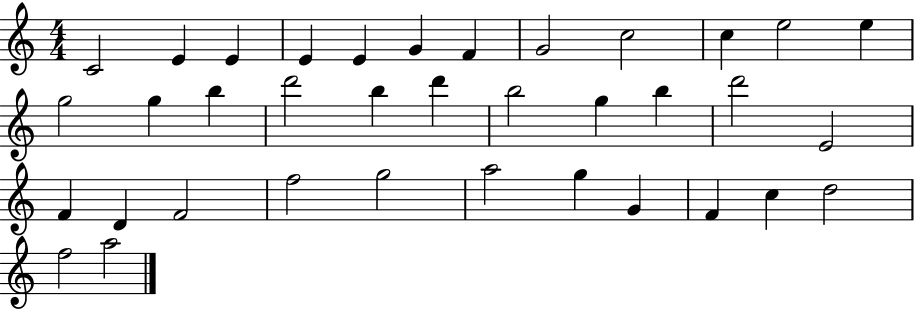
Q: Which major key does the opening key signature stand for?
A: C major